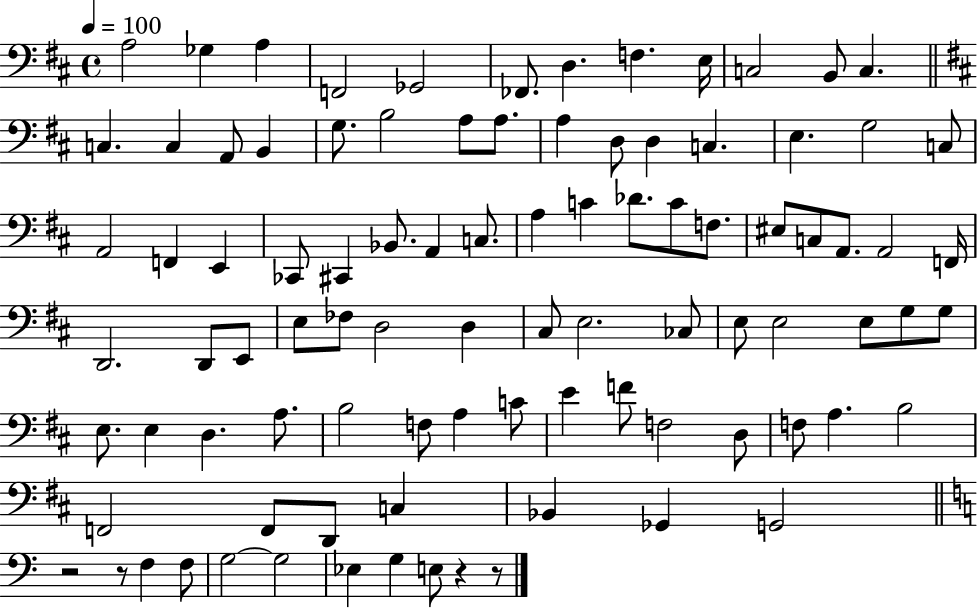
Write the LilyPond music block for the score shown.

{
  \clef bass
  \time 4/4
  \defaultTimeSignature
  \key d \major
  \tempo 4 = 100
  a2 ges4 a4 | f,2 ges,2 | fes,8. d4. f4. e16 | c2 b,8 c4. | \break \bar "||" \break \key b \minor c4. c4 a,8 b,4 | g8. b2 a8 a8. | a4 d8 d4 c4. | e4. g2 c8 | \break a,2 f,4 e,4 | ces,8 cis,4 bes,8. a,4 c8. | a4 c'4 des'8. c'8 f8. | eis8 c8 a,8. a,2 f,16 | \break d,2. d,8 e,8 | e8 fes8 d2 d4 | cis8 e2. ces8 | e8 e2 e8 g8 g8 | \break e8. e4 d4. a8. | b2 f8 a4 c'8 | e'4 f'8 f2 d8 | f8 a4. b2 | \break f,2 f,8 d,8 c4 | bes,4 ges,4 g,2 | \bar "||" \break \key a \minor r2 r8 f4 f8 | g2~ g2 | ees4 g4 e8 r4 r8 | \bar "|."
}